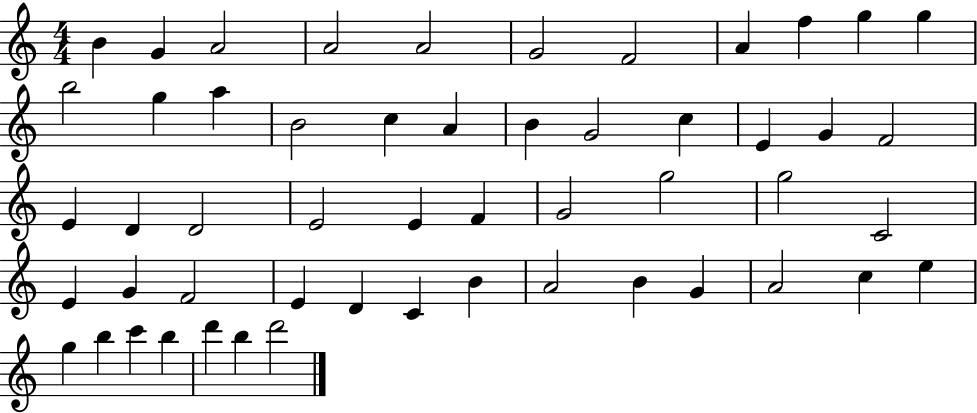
B4/q G4/q A4/h A4/h A4/h G4/h F4/h A4/q F5/q G5/q G5/q B5/h G5/q A5/q B4/h C5/q A4/q B4/q G4/h C5/q E4/q G4/q F4/h E4/q D4/q D4/h E4/h E4/q F4/q G4/h G5/h G5/h C4/h E4/q G4/q F4/h E4/q D4/q C4/q B4/q A4/h B4/q G4/q A4/h C5/q E5/q G5/q B5/q C6/q B5/q D6/q B5/q D6/h